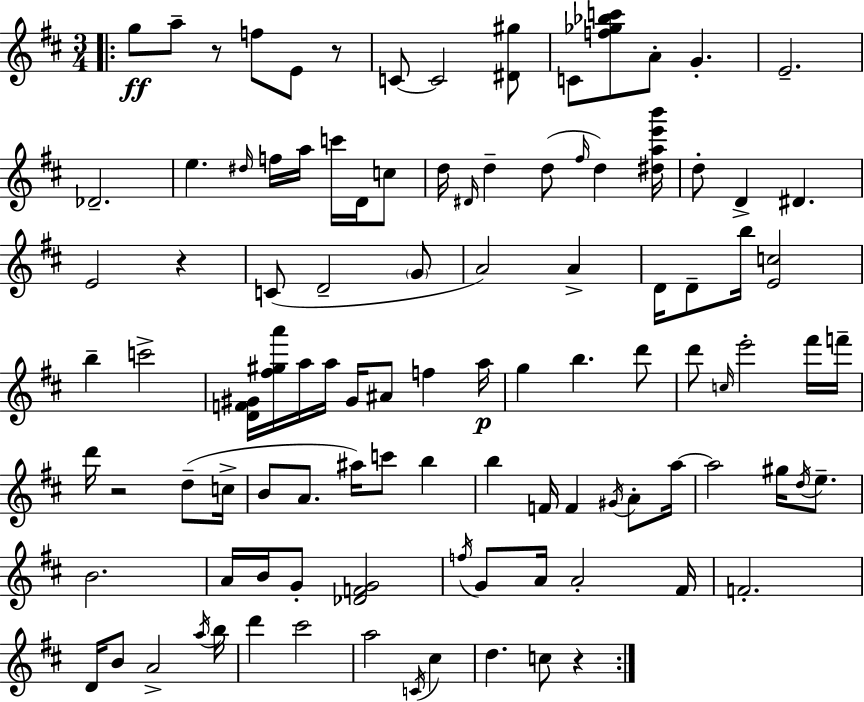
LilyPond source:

{
  \clef treble
  \numericTimeSignature
  \time 3/4
  \key d \major
  \repeat volta 2 { \bar ".|:" g''8\ff a''8-- r8 f''8 e'8 r8 | c'8~ c'2 <dis' gis''>8 | c'8 <f'' ges'' bes'' c'''>8 a'8-. g'4.-. | e'2.-- | \break des'2.-- | e''4. \grace { dis''16 } f''16 a''16 c'''16 d'16 c''8 | d''16 \grace { dis'16 } d''4-- d''8( \grace { fis''16 } d''4) <dis'' a'' e''' b'''>16 | d''8-. d'4-> dis'4. | \break e'2 r4 | c'8( d'2-- \parenthesize g'8 | a'2) a'4-> | d'16 d'8-- b''16 <e' c''>2 | \break b''4-- c'''2-> | <d' f' gis'>16 <fis'' gis'' a'''>16 a''16 a''16 gis'16 ais'8 f''4 a''16\p | g''4 b''4. d'''8 | d'''8 \grace { c''16 } e'''2-. fis'''16 f'''16-- | \break d'''16 r2 d''8--( c''16-> | b'8 a'8. ais''16) c'''8 b''4 | b''4 f'16 f'4 \acciaccatura { gis'16 } a'8-. a''16~ | a''2 gis''16 \acciaccatura { d''16 } e''8.-- | \break b'2. | a'16 b'16 g'8-. <des' f' g'>2 | \acciaccatura { f''16 } g'8 a'16 a'2-. fis'16 | f'2.-. | \break d'16 b'8 a'2-> \acciaccatura { a''16 } b''16 | d'''4 cis'''2 | a''2 \acciaccatura { c'16 } cis''4 | d''4. c''8 r4 | \break }
}